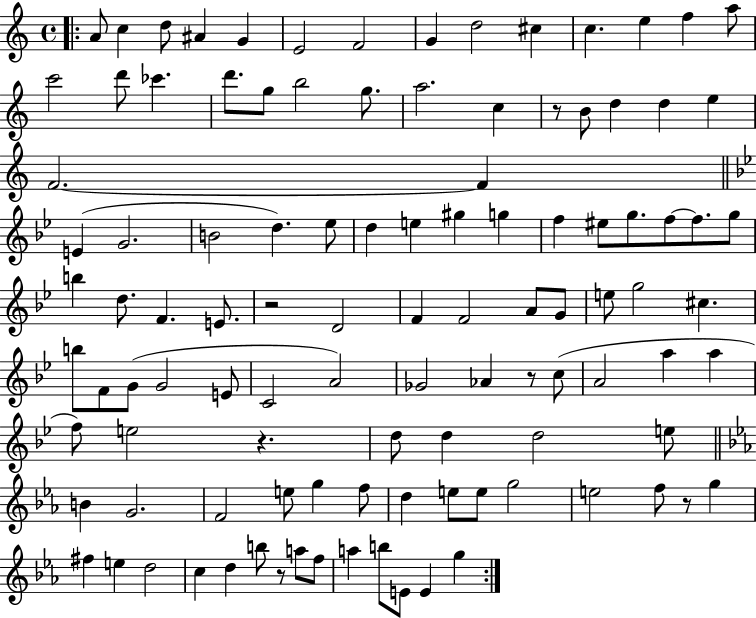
A4/e C5/q D5/e A#4/q G4/q E4/h F4/h G4/q D5/h C#5/q C5/q. E5/q F5/q A5/e C6/h D6/e Cb6/q. D6/e. G5/e B5/h G5/e. A5/h. C5/q R/e B4/e D5/q D5/q E5/q F4/h. F4/q E4/q G4/h. B4/h D5/q. Eb5/e D5/q E5/q G#5/q G5/q F5/q E#5/e G5/e. F5/e F5/e. G5/e B5/q D5/e. F4/q. E4/e. R/h D4/h F4/q F4/h A4/e G4/e E5/e G5/h C#5/q. B5/e F4/e G4/e G4/h E4/e C4/h A4/h Gb4/h Ab4/q R/e C5/e A4/h A5/q A5/q F5/e E5/h R/q. D5/e D5/q D5/h E5/e B4/q G4/h. F4/h E5/e G5/q F5/e D5/q E5/e E5/e G5/h E5/h F5/e R/e G5/q F#5/q E5/q D5/h C5/q D5/q B5/e R/e A5/e F5/e A5/q B5/e E4/e E4/q G5/q